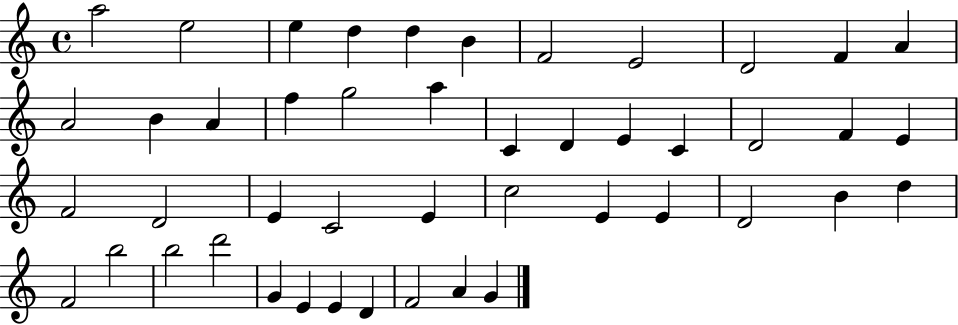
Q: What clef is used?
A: treble